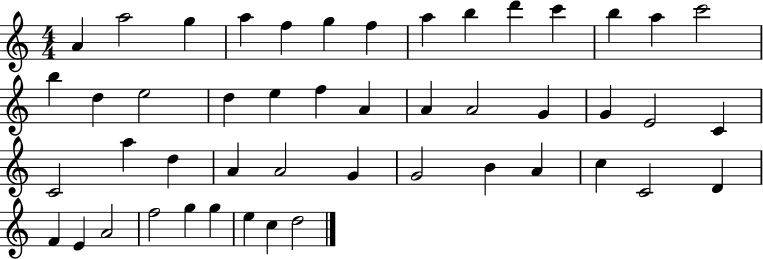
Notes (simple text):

A4/q A5/h G5/q A5/q F5/q G5/q F5/q A5/q B5/q D6/q C6/q B5/q A5/q C6/h B5/q D5/q E5/h D5/q E5/q F5/q A4/q A4/q A4/h G4/q G4/q E4/h C4/q C4/h A5/q D5/q A4/q A4/h G4/q G4/h B4/q A4/q C5/q C4/h D4/q F4/q E4/q A4/h F5/h G5/q G5/q E5/q C5/q D5/h